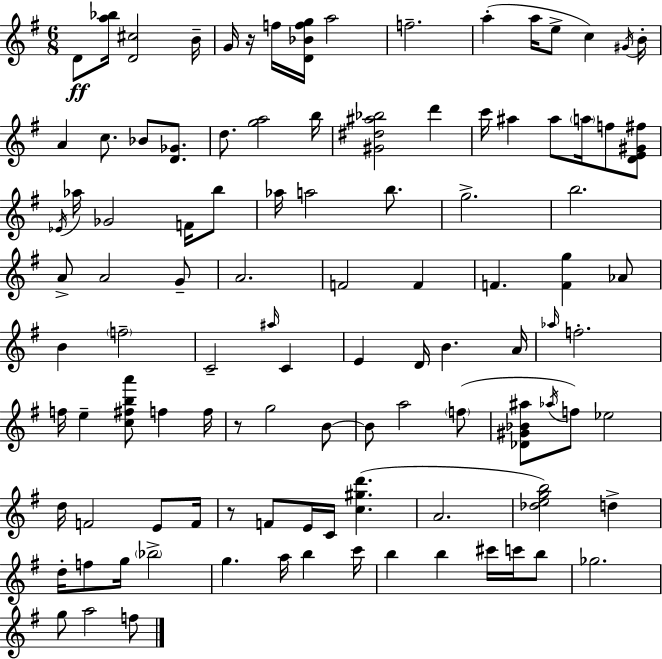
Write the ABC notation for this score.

X:1
T:
M:6/8
L:1/8
K:G
!ff!D [a_b]/2 [D^c]4 !tenuto!=B/2 | G/2 z/2 =f/2 [D_B=fg]/2 a4 | !tenuto!=f6 | (.a2 a/2 !accent!e c2) {/^G/2} .B/2 |
A2 c3/2 _B [D_G]3/2 | d3/2 [ga]4 b/2 | [^G^d^a_b]4 =d'2 | c'/2 ^a2 ^a =a/2 =f [DE^G^f] |
{/_E/2} _a/2 _G4 =F/2 b | _a/2 =a4 b3/2 | !accent!g6 | b6 |
!accent!A A4 !tenuto!G | A6 | =F4 =F2 | =F3 [=Fg]2 _A |
B2 !tenuto!=f4 | !tenuto!C4 {^a/2} C2 | E2 D/2 B3 A/2 | {_a/2} .=f6 |
=f/2 !tenuto!e2 [c^fba'] =f2 =f/2 | z g4 B- | B a4 (=f | [_D^G_B^a] {/_a/2} =f) _e4 |
d/2 =F4 E =F/2 | z =F E/2 C/2 ([c^gd']3 | A6 | [_degb]4) !accent!=d2 |
.d/2 =f g/2 !accent!_b4 | g3 a/2 b2 c'/2 | b2 b2 ^c'/2 =c'/2 b | _g6 |
g a4 =f |]